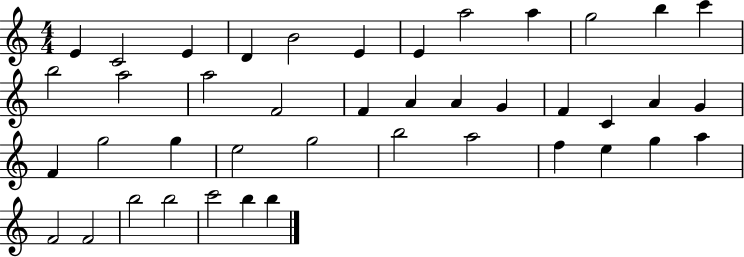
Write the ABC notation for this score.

X:1
T:
M:4/4
L:1/8
K:C
E2 C4 E2 | D2 B4 E2 | E2 a4 a2 | g4 b2 c'2 |
b4 a4 | a4 F4 | F2 A2 A2 G2 | F2 C2 A2 G2 |
F2 g4 g2 | e4 g4 | b4 a4 | f2 e2 g2 a2 |
F4 F4 | b4 b4 | c'4 b2 b2 |]